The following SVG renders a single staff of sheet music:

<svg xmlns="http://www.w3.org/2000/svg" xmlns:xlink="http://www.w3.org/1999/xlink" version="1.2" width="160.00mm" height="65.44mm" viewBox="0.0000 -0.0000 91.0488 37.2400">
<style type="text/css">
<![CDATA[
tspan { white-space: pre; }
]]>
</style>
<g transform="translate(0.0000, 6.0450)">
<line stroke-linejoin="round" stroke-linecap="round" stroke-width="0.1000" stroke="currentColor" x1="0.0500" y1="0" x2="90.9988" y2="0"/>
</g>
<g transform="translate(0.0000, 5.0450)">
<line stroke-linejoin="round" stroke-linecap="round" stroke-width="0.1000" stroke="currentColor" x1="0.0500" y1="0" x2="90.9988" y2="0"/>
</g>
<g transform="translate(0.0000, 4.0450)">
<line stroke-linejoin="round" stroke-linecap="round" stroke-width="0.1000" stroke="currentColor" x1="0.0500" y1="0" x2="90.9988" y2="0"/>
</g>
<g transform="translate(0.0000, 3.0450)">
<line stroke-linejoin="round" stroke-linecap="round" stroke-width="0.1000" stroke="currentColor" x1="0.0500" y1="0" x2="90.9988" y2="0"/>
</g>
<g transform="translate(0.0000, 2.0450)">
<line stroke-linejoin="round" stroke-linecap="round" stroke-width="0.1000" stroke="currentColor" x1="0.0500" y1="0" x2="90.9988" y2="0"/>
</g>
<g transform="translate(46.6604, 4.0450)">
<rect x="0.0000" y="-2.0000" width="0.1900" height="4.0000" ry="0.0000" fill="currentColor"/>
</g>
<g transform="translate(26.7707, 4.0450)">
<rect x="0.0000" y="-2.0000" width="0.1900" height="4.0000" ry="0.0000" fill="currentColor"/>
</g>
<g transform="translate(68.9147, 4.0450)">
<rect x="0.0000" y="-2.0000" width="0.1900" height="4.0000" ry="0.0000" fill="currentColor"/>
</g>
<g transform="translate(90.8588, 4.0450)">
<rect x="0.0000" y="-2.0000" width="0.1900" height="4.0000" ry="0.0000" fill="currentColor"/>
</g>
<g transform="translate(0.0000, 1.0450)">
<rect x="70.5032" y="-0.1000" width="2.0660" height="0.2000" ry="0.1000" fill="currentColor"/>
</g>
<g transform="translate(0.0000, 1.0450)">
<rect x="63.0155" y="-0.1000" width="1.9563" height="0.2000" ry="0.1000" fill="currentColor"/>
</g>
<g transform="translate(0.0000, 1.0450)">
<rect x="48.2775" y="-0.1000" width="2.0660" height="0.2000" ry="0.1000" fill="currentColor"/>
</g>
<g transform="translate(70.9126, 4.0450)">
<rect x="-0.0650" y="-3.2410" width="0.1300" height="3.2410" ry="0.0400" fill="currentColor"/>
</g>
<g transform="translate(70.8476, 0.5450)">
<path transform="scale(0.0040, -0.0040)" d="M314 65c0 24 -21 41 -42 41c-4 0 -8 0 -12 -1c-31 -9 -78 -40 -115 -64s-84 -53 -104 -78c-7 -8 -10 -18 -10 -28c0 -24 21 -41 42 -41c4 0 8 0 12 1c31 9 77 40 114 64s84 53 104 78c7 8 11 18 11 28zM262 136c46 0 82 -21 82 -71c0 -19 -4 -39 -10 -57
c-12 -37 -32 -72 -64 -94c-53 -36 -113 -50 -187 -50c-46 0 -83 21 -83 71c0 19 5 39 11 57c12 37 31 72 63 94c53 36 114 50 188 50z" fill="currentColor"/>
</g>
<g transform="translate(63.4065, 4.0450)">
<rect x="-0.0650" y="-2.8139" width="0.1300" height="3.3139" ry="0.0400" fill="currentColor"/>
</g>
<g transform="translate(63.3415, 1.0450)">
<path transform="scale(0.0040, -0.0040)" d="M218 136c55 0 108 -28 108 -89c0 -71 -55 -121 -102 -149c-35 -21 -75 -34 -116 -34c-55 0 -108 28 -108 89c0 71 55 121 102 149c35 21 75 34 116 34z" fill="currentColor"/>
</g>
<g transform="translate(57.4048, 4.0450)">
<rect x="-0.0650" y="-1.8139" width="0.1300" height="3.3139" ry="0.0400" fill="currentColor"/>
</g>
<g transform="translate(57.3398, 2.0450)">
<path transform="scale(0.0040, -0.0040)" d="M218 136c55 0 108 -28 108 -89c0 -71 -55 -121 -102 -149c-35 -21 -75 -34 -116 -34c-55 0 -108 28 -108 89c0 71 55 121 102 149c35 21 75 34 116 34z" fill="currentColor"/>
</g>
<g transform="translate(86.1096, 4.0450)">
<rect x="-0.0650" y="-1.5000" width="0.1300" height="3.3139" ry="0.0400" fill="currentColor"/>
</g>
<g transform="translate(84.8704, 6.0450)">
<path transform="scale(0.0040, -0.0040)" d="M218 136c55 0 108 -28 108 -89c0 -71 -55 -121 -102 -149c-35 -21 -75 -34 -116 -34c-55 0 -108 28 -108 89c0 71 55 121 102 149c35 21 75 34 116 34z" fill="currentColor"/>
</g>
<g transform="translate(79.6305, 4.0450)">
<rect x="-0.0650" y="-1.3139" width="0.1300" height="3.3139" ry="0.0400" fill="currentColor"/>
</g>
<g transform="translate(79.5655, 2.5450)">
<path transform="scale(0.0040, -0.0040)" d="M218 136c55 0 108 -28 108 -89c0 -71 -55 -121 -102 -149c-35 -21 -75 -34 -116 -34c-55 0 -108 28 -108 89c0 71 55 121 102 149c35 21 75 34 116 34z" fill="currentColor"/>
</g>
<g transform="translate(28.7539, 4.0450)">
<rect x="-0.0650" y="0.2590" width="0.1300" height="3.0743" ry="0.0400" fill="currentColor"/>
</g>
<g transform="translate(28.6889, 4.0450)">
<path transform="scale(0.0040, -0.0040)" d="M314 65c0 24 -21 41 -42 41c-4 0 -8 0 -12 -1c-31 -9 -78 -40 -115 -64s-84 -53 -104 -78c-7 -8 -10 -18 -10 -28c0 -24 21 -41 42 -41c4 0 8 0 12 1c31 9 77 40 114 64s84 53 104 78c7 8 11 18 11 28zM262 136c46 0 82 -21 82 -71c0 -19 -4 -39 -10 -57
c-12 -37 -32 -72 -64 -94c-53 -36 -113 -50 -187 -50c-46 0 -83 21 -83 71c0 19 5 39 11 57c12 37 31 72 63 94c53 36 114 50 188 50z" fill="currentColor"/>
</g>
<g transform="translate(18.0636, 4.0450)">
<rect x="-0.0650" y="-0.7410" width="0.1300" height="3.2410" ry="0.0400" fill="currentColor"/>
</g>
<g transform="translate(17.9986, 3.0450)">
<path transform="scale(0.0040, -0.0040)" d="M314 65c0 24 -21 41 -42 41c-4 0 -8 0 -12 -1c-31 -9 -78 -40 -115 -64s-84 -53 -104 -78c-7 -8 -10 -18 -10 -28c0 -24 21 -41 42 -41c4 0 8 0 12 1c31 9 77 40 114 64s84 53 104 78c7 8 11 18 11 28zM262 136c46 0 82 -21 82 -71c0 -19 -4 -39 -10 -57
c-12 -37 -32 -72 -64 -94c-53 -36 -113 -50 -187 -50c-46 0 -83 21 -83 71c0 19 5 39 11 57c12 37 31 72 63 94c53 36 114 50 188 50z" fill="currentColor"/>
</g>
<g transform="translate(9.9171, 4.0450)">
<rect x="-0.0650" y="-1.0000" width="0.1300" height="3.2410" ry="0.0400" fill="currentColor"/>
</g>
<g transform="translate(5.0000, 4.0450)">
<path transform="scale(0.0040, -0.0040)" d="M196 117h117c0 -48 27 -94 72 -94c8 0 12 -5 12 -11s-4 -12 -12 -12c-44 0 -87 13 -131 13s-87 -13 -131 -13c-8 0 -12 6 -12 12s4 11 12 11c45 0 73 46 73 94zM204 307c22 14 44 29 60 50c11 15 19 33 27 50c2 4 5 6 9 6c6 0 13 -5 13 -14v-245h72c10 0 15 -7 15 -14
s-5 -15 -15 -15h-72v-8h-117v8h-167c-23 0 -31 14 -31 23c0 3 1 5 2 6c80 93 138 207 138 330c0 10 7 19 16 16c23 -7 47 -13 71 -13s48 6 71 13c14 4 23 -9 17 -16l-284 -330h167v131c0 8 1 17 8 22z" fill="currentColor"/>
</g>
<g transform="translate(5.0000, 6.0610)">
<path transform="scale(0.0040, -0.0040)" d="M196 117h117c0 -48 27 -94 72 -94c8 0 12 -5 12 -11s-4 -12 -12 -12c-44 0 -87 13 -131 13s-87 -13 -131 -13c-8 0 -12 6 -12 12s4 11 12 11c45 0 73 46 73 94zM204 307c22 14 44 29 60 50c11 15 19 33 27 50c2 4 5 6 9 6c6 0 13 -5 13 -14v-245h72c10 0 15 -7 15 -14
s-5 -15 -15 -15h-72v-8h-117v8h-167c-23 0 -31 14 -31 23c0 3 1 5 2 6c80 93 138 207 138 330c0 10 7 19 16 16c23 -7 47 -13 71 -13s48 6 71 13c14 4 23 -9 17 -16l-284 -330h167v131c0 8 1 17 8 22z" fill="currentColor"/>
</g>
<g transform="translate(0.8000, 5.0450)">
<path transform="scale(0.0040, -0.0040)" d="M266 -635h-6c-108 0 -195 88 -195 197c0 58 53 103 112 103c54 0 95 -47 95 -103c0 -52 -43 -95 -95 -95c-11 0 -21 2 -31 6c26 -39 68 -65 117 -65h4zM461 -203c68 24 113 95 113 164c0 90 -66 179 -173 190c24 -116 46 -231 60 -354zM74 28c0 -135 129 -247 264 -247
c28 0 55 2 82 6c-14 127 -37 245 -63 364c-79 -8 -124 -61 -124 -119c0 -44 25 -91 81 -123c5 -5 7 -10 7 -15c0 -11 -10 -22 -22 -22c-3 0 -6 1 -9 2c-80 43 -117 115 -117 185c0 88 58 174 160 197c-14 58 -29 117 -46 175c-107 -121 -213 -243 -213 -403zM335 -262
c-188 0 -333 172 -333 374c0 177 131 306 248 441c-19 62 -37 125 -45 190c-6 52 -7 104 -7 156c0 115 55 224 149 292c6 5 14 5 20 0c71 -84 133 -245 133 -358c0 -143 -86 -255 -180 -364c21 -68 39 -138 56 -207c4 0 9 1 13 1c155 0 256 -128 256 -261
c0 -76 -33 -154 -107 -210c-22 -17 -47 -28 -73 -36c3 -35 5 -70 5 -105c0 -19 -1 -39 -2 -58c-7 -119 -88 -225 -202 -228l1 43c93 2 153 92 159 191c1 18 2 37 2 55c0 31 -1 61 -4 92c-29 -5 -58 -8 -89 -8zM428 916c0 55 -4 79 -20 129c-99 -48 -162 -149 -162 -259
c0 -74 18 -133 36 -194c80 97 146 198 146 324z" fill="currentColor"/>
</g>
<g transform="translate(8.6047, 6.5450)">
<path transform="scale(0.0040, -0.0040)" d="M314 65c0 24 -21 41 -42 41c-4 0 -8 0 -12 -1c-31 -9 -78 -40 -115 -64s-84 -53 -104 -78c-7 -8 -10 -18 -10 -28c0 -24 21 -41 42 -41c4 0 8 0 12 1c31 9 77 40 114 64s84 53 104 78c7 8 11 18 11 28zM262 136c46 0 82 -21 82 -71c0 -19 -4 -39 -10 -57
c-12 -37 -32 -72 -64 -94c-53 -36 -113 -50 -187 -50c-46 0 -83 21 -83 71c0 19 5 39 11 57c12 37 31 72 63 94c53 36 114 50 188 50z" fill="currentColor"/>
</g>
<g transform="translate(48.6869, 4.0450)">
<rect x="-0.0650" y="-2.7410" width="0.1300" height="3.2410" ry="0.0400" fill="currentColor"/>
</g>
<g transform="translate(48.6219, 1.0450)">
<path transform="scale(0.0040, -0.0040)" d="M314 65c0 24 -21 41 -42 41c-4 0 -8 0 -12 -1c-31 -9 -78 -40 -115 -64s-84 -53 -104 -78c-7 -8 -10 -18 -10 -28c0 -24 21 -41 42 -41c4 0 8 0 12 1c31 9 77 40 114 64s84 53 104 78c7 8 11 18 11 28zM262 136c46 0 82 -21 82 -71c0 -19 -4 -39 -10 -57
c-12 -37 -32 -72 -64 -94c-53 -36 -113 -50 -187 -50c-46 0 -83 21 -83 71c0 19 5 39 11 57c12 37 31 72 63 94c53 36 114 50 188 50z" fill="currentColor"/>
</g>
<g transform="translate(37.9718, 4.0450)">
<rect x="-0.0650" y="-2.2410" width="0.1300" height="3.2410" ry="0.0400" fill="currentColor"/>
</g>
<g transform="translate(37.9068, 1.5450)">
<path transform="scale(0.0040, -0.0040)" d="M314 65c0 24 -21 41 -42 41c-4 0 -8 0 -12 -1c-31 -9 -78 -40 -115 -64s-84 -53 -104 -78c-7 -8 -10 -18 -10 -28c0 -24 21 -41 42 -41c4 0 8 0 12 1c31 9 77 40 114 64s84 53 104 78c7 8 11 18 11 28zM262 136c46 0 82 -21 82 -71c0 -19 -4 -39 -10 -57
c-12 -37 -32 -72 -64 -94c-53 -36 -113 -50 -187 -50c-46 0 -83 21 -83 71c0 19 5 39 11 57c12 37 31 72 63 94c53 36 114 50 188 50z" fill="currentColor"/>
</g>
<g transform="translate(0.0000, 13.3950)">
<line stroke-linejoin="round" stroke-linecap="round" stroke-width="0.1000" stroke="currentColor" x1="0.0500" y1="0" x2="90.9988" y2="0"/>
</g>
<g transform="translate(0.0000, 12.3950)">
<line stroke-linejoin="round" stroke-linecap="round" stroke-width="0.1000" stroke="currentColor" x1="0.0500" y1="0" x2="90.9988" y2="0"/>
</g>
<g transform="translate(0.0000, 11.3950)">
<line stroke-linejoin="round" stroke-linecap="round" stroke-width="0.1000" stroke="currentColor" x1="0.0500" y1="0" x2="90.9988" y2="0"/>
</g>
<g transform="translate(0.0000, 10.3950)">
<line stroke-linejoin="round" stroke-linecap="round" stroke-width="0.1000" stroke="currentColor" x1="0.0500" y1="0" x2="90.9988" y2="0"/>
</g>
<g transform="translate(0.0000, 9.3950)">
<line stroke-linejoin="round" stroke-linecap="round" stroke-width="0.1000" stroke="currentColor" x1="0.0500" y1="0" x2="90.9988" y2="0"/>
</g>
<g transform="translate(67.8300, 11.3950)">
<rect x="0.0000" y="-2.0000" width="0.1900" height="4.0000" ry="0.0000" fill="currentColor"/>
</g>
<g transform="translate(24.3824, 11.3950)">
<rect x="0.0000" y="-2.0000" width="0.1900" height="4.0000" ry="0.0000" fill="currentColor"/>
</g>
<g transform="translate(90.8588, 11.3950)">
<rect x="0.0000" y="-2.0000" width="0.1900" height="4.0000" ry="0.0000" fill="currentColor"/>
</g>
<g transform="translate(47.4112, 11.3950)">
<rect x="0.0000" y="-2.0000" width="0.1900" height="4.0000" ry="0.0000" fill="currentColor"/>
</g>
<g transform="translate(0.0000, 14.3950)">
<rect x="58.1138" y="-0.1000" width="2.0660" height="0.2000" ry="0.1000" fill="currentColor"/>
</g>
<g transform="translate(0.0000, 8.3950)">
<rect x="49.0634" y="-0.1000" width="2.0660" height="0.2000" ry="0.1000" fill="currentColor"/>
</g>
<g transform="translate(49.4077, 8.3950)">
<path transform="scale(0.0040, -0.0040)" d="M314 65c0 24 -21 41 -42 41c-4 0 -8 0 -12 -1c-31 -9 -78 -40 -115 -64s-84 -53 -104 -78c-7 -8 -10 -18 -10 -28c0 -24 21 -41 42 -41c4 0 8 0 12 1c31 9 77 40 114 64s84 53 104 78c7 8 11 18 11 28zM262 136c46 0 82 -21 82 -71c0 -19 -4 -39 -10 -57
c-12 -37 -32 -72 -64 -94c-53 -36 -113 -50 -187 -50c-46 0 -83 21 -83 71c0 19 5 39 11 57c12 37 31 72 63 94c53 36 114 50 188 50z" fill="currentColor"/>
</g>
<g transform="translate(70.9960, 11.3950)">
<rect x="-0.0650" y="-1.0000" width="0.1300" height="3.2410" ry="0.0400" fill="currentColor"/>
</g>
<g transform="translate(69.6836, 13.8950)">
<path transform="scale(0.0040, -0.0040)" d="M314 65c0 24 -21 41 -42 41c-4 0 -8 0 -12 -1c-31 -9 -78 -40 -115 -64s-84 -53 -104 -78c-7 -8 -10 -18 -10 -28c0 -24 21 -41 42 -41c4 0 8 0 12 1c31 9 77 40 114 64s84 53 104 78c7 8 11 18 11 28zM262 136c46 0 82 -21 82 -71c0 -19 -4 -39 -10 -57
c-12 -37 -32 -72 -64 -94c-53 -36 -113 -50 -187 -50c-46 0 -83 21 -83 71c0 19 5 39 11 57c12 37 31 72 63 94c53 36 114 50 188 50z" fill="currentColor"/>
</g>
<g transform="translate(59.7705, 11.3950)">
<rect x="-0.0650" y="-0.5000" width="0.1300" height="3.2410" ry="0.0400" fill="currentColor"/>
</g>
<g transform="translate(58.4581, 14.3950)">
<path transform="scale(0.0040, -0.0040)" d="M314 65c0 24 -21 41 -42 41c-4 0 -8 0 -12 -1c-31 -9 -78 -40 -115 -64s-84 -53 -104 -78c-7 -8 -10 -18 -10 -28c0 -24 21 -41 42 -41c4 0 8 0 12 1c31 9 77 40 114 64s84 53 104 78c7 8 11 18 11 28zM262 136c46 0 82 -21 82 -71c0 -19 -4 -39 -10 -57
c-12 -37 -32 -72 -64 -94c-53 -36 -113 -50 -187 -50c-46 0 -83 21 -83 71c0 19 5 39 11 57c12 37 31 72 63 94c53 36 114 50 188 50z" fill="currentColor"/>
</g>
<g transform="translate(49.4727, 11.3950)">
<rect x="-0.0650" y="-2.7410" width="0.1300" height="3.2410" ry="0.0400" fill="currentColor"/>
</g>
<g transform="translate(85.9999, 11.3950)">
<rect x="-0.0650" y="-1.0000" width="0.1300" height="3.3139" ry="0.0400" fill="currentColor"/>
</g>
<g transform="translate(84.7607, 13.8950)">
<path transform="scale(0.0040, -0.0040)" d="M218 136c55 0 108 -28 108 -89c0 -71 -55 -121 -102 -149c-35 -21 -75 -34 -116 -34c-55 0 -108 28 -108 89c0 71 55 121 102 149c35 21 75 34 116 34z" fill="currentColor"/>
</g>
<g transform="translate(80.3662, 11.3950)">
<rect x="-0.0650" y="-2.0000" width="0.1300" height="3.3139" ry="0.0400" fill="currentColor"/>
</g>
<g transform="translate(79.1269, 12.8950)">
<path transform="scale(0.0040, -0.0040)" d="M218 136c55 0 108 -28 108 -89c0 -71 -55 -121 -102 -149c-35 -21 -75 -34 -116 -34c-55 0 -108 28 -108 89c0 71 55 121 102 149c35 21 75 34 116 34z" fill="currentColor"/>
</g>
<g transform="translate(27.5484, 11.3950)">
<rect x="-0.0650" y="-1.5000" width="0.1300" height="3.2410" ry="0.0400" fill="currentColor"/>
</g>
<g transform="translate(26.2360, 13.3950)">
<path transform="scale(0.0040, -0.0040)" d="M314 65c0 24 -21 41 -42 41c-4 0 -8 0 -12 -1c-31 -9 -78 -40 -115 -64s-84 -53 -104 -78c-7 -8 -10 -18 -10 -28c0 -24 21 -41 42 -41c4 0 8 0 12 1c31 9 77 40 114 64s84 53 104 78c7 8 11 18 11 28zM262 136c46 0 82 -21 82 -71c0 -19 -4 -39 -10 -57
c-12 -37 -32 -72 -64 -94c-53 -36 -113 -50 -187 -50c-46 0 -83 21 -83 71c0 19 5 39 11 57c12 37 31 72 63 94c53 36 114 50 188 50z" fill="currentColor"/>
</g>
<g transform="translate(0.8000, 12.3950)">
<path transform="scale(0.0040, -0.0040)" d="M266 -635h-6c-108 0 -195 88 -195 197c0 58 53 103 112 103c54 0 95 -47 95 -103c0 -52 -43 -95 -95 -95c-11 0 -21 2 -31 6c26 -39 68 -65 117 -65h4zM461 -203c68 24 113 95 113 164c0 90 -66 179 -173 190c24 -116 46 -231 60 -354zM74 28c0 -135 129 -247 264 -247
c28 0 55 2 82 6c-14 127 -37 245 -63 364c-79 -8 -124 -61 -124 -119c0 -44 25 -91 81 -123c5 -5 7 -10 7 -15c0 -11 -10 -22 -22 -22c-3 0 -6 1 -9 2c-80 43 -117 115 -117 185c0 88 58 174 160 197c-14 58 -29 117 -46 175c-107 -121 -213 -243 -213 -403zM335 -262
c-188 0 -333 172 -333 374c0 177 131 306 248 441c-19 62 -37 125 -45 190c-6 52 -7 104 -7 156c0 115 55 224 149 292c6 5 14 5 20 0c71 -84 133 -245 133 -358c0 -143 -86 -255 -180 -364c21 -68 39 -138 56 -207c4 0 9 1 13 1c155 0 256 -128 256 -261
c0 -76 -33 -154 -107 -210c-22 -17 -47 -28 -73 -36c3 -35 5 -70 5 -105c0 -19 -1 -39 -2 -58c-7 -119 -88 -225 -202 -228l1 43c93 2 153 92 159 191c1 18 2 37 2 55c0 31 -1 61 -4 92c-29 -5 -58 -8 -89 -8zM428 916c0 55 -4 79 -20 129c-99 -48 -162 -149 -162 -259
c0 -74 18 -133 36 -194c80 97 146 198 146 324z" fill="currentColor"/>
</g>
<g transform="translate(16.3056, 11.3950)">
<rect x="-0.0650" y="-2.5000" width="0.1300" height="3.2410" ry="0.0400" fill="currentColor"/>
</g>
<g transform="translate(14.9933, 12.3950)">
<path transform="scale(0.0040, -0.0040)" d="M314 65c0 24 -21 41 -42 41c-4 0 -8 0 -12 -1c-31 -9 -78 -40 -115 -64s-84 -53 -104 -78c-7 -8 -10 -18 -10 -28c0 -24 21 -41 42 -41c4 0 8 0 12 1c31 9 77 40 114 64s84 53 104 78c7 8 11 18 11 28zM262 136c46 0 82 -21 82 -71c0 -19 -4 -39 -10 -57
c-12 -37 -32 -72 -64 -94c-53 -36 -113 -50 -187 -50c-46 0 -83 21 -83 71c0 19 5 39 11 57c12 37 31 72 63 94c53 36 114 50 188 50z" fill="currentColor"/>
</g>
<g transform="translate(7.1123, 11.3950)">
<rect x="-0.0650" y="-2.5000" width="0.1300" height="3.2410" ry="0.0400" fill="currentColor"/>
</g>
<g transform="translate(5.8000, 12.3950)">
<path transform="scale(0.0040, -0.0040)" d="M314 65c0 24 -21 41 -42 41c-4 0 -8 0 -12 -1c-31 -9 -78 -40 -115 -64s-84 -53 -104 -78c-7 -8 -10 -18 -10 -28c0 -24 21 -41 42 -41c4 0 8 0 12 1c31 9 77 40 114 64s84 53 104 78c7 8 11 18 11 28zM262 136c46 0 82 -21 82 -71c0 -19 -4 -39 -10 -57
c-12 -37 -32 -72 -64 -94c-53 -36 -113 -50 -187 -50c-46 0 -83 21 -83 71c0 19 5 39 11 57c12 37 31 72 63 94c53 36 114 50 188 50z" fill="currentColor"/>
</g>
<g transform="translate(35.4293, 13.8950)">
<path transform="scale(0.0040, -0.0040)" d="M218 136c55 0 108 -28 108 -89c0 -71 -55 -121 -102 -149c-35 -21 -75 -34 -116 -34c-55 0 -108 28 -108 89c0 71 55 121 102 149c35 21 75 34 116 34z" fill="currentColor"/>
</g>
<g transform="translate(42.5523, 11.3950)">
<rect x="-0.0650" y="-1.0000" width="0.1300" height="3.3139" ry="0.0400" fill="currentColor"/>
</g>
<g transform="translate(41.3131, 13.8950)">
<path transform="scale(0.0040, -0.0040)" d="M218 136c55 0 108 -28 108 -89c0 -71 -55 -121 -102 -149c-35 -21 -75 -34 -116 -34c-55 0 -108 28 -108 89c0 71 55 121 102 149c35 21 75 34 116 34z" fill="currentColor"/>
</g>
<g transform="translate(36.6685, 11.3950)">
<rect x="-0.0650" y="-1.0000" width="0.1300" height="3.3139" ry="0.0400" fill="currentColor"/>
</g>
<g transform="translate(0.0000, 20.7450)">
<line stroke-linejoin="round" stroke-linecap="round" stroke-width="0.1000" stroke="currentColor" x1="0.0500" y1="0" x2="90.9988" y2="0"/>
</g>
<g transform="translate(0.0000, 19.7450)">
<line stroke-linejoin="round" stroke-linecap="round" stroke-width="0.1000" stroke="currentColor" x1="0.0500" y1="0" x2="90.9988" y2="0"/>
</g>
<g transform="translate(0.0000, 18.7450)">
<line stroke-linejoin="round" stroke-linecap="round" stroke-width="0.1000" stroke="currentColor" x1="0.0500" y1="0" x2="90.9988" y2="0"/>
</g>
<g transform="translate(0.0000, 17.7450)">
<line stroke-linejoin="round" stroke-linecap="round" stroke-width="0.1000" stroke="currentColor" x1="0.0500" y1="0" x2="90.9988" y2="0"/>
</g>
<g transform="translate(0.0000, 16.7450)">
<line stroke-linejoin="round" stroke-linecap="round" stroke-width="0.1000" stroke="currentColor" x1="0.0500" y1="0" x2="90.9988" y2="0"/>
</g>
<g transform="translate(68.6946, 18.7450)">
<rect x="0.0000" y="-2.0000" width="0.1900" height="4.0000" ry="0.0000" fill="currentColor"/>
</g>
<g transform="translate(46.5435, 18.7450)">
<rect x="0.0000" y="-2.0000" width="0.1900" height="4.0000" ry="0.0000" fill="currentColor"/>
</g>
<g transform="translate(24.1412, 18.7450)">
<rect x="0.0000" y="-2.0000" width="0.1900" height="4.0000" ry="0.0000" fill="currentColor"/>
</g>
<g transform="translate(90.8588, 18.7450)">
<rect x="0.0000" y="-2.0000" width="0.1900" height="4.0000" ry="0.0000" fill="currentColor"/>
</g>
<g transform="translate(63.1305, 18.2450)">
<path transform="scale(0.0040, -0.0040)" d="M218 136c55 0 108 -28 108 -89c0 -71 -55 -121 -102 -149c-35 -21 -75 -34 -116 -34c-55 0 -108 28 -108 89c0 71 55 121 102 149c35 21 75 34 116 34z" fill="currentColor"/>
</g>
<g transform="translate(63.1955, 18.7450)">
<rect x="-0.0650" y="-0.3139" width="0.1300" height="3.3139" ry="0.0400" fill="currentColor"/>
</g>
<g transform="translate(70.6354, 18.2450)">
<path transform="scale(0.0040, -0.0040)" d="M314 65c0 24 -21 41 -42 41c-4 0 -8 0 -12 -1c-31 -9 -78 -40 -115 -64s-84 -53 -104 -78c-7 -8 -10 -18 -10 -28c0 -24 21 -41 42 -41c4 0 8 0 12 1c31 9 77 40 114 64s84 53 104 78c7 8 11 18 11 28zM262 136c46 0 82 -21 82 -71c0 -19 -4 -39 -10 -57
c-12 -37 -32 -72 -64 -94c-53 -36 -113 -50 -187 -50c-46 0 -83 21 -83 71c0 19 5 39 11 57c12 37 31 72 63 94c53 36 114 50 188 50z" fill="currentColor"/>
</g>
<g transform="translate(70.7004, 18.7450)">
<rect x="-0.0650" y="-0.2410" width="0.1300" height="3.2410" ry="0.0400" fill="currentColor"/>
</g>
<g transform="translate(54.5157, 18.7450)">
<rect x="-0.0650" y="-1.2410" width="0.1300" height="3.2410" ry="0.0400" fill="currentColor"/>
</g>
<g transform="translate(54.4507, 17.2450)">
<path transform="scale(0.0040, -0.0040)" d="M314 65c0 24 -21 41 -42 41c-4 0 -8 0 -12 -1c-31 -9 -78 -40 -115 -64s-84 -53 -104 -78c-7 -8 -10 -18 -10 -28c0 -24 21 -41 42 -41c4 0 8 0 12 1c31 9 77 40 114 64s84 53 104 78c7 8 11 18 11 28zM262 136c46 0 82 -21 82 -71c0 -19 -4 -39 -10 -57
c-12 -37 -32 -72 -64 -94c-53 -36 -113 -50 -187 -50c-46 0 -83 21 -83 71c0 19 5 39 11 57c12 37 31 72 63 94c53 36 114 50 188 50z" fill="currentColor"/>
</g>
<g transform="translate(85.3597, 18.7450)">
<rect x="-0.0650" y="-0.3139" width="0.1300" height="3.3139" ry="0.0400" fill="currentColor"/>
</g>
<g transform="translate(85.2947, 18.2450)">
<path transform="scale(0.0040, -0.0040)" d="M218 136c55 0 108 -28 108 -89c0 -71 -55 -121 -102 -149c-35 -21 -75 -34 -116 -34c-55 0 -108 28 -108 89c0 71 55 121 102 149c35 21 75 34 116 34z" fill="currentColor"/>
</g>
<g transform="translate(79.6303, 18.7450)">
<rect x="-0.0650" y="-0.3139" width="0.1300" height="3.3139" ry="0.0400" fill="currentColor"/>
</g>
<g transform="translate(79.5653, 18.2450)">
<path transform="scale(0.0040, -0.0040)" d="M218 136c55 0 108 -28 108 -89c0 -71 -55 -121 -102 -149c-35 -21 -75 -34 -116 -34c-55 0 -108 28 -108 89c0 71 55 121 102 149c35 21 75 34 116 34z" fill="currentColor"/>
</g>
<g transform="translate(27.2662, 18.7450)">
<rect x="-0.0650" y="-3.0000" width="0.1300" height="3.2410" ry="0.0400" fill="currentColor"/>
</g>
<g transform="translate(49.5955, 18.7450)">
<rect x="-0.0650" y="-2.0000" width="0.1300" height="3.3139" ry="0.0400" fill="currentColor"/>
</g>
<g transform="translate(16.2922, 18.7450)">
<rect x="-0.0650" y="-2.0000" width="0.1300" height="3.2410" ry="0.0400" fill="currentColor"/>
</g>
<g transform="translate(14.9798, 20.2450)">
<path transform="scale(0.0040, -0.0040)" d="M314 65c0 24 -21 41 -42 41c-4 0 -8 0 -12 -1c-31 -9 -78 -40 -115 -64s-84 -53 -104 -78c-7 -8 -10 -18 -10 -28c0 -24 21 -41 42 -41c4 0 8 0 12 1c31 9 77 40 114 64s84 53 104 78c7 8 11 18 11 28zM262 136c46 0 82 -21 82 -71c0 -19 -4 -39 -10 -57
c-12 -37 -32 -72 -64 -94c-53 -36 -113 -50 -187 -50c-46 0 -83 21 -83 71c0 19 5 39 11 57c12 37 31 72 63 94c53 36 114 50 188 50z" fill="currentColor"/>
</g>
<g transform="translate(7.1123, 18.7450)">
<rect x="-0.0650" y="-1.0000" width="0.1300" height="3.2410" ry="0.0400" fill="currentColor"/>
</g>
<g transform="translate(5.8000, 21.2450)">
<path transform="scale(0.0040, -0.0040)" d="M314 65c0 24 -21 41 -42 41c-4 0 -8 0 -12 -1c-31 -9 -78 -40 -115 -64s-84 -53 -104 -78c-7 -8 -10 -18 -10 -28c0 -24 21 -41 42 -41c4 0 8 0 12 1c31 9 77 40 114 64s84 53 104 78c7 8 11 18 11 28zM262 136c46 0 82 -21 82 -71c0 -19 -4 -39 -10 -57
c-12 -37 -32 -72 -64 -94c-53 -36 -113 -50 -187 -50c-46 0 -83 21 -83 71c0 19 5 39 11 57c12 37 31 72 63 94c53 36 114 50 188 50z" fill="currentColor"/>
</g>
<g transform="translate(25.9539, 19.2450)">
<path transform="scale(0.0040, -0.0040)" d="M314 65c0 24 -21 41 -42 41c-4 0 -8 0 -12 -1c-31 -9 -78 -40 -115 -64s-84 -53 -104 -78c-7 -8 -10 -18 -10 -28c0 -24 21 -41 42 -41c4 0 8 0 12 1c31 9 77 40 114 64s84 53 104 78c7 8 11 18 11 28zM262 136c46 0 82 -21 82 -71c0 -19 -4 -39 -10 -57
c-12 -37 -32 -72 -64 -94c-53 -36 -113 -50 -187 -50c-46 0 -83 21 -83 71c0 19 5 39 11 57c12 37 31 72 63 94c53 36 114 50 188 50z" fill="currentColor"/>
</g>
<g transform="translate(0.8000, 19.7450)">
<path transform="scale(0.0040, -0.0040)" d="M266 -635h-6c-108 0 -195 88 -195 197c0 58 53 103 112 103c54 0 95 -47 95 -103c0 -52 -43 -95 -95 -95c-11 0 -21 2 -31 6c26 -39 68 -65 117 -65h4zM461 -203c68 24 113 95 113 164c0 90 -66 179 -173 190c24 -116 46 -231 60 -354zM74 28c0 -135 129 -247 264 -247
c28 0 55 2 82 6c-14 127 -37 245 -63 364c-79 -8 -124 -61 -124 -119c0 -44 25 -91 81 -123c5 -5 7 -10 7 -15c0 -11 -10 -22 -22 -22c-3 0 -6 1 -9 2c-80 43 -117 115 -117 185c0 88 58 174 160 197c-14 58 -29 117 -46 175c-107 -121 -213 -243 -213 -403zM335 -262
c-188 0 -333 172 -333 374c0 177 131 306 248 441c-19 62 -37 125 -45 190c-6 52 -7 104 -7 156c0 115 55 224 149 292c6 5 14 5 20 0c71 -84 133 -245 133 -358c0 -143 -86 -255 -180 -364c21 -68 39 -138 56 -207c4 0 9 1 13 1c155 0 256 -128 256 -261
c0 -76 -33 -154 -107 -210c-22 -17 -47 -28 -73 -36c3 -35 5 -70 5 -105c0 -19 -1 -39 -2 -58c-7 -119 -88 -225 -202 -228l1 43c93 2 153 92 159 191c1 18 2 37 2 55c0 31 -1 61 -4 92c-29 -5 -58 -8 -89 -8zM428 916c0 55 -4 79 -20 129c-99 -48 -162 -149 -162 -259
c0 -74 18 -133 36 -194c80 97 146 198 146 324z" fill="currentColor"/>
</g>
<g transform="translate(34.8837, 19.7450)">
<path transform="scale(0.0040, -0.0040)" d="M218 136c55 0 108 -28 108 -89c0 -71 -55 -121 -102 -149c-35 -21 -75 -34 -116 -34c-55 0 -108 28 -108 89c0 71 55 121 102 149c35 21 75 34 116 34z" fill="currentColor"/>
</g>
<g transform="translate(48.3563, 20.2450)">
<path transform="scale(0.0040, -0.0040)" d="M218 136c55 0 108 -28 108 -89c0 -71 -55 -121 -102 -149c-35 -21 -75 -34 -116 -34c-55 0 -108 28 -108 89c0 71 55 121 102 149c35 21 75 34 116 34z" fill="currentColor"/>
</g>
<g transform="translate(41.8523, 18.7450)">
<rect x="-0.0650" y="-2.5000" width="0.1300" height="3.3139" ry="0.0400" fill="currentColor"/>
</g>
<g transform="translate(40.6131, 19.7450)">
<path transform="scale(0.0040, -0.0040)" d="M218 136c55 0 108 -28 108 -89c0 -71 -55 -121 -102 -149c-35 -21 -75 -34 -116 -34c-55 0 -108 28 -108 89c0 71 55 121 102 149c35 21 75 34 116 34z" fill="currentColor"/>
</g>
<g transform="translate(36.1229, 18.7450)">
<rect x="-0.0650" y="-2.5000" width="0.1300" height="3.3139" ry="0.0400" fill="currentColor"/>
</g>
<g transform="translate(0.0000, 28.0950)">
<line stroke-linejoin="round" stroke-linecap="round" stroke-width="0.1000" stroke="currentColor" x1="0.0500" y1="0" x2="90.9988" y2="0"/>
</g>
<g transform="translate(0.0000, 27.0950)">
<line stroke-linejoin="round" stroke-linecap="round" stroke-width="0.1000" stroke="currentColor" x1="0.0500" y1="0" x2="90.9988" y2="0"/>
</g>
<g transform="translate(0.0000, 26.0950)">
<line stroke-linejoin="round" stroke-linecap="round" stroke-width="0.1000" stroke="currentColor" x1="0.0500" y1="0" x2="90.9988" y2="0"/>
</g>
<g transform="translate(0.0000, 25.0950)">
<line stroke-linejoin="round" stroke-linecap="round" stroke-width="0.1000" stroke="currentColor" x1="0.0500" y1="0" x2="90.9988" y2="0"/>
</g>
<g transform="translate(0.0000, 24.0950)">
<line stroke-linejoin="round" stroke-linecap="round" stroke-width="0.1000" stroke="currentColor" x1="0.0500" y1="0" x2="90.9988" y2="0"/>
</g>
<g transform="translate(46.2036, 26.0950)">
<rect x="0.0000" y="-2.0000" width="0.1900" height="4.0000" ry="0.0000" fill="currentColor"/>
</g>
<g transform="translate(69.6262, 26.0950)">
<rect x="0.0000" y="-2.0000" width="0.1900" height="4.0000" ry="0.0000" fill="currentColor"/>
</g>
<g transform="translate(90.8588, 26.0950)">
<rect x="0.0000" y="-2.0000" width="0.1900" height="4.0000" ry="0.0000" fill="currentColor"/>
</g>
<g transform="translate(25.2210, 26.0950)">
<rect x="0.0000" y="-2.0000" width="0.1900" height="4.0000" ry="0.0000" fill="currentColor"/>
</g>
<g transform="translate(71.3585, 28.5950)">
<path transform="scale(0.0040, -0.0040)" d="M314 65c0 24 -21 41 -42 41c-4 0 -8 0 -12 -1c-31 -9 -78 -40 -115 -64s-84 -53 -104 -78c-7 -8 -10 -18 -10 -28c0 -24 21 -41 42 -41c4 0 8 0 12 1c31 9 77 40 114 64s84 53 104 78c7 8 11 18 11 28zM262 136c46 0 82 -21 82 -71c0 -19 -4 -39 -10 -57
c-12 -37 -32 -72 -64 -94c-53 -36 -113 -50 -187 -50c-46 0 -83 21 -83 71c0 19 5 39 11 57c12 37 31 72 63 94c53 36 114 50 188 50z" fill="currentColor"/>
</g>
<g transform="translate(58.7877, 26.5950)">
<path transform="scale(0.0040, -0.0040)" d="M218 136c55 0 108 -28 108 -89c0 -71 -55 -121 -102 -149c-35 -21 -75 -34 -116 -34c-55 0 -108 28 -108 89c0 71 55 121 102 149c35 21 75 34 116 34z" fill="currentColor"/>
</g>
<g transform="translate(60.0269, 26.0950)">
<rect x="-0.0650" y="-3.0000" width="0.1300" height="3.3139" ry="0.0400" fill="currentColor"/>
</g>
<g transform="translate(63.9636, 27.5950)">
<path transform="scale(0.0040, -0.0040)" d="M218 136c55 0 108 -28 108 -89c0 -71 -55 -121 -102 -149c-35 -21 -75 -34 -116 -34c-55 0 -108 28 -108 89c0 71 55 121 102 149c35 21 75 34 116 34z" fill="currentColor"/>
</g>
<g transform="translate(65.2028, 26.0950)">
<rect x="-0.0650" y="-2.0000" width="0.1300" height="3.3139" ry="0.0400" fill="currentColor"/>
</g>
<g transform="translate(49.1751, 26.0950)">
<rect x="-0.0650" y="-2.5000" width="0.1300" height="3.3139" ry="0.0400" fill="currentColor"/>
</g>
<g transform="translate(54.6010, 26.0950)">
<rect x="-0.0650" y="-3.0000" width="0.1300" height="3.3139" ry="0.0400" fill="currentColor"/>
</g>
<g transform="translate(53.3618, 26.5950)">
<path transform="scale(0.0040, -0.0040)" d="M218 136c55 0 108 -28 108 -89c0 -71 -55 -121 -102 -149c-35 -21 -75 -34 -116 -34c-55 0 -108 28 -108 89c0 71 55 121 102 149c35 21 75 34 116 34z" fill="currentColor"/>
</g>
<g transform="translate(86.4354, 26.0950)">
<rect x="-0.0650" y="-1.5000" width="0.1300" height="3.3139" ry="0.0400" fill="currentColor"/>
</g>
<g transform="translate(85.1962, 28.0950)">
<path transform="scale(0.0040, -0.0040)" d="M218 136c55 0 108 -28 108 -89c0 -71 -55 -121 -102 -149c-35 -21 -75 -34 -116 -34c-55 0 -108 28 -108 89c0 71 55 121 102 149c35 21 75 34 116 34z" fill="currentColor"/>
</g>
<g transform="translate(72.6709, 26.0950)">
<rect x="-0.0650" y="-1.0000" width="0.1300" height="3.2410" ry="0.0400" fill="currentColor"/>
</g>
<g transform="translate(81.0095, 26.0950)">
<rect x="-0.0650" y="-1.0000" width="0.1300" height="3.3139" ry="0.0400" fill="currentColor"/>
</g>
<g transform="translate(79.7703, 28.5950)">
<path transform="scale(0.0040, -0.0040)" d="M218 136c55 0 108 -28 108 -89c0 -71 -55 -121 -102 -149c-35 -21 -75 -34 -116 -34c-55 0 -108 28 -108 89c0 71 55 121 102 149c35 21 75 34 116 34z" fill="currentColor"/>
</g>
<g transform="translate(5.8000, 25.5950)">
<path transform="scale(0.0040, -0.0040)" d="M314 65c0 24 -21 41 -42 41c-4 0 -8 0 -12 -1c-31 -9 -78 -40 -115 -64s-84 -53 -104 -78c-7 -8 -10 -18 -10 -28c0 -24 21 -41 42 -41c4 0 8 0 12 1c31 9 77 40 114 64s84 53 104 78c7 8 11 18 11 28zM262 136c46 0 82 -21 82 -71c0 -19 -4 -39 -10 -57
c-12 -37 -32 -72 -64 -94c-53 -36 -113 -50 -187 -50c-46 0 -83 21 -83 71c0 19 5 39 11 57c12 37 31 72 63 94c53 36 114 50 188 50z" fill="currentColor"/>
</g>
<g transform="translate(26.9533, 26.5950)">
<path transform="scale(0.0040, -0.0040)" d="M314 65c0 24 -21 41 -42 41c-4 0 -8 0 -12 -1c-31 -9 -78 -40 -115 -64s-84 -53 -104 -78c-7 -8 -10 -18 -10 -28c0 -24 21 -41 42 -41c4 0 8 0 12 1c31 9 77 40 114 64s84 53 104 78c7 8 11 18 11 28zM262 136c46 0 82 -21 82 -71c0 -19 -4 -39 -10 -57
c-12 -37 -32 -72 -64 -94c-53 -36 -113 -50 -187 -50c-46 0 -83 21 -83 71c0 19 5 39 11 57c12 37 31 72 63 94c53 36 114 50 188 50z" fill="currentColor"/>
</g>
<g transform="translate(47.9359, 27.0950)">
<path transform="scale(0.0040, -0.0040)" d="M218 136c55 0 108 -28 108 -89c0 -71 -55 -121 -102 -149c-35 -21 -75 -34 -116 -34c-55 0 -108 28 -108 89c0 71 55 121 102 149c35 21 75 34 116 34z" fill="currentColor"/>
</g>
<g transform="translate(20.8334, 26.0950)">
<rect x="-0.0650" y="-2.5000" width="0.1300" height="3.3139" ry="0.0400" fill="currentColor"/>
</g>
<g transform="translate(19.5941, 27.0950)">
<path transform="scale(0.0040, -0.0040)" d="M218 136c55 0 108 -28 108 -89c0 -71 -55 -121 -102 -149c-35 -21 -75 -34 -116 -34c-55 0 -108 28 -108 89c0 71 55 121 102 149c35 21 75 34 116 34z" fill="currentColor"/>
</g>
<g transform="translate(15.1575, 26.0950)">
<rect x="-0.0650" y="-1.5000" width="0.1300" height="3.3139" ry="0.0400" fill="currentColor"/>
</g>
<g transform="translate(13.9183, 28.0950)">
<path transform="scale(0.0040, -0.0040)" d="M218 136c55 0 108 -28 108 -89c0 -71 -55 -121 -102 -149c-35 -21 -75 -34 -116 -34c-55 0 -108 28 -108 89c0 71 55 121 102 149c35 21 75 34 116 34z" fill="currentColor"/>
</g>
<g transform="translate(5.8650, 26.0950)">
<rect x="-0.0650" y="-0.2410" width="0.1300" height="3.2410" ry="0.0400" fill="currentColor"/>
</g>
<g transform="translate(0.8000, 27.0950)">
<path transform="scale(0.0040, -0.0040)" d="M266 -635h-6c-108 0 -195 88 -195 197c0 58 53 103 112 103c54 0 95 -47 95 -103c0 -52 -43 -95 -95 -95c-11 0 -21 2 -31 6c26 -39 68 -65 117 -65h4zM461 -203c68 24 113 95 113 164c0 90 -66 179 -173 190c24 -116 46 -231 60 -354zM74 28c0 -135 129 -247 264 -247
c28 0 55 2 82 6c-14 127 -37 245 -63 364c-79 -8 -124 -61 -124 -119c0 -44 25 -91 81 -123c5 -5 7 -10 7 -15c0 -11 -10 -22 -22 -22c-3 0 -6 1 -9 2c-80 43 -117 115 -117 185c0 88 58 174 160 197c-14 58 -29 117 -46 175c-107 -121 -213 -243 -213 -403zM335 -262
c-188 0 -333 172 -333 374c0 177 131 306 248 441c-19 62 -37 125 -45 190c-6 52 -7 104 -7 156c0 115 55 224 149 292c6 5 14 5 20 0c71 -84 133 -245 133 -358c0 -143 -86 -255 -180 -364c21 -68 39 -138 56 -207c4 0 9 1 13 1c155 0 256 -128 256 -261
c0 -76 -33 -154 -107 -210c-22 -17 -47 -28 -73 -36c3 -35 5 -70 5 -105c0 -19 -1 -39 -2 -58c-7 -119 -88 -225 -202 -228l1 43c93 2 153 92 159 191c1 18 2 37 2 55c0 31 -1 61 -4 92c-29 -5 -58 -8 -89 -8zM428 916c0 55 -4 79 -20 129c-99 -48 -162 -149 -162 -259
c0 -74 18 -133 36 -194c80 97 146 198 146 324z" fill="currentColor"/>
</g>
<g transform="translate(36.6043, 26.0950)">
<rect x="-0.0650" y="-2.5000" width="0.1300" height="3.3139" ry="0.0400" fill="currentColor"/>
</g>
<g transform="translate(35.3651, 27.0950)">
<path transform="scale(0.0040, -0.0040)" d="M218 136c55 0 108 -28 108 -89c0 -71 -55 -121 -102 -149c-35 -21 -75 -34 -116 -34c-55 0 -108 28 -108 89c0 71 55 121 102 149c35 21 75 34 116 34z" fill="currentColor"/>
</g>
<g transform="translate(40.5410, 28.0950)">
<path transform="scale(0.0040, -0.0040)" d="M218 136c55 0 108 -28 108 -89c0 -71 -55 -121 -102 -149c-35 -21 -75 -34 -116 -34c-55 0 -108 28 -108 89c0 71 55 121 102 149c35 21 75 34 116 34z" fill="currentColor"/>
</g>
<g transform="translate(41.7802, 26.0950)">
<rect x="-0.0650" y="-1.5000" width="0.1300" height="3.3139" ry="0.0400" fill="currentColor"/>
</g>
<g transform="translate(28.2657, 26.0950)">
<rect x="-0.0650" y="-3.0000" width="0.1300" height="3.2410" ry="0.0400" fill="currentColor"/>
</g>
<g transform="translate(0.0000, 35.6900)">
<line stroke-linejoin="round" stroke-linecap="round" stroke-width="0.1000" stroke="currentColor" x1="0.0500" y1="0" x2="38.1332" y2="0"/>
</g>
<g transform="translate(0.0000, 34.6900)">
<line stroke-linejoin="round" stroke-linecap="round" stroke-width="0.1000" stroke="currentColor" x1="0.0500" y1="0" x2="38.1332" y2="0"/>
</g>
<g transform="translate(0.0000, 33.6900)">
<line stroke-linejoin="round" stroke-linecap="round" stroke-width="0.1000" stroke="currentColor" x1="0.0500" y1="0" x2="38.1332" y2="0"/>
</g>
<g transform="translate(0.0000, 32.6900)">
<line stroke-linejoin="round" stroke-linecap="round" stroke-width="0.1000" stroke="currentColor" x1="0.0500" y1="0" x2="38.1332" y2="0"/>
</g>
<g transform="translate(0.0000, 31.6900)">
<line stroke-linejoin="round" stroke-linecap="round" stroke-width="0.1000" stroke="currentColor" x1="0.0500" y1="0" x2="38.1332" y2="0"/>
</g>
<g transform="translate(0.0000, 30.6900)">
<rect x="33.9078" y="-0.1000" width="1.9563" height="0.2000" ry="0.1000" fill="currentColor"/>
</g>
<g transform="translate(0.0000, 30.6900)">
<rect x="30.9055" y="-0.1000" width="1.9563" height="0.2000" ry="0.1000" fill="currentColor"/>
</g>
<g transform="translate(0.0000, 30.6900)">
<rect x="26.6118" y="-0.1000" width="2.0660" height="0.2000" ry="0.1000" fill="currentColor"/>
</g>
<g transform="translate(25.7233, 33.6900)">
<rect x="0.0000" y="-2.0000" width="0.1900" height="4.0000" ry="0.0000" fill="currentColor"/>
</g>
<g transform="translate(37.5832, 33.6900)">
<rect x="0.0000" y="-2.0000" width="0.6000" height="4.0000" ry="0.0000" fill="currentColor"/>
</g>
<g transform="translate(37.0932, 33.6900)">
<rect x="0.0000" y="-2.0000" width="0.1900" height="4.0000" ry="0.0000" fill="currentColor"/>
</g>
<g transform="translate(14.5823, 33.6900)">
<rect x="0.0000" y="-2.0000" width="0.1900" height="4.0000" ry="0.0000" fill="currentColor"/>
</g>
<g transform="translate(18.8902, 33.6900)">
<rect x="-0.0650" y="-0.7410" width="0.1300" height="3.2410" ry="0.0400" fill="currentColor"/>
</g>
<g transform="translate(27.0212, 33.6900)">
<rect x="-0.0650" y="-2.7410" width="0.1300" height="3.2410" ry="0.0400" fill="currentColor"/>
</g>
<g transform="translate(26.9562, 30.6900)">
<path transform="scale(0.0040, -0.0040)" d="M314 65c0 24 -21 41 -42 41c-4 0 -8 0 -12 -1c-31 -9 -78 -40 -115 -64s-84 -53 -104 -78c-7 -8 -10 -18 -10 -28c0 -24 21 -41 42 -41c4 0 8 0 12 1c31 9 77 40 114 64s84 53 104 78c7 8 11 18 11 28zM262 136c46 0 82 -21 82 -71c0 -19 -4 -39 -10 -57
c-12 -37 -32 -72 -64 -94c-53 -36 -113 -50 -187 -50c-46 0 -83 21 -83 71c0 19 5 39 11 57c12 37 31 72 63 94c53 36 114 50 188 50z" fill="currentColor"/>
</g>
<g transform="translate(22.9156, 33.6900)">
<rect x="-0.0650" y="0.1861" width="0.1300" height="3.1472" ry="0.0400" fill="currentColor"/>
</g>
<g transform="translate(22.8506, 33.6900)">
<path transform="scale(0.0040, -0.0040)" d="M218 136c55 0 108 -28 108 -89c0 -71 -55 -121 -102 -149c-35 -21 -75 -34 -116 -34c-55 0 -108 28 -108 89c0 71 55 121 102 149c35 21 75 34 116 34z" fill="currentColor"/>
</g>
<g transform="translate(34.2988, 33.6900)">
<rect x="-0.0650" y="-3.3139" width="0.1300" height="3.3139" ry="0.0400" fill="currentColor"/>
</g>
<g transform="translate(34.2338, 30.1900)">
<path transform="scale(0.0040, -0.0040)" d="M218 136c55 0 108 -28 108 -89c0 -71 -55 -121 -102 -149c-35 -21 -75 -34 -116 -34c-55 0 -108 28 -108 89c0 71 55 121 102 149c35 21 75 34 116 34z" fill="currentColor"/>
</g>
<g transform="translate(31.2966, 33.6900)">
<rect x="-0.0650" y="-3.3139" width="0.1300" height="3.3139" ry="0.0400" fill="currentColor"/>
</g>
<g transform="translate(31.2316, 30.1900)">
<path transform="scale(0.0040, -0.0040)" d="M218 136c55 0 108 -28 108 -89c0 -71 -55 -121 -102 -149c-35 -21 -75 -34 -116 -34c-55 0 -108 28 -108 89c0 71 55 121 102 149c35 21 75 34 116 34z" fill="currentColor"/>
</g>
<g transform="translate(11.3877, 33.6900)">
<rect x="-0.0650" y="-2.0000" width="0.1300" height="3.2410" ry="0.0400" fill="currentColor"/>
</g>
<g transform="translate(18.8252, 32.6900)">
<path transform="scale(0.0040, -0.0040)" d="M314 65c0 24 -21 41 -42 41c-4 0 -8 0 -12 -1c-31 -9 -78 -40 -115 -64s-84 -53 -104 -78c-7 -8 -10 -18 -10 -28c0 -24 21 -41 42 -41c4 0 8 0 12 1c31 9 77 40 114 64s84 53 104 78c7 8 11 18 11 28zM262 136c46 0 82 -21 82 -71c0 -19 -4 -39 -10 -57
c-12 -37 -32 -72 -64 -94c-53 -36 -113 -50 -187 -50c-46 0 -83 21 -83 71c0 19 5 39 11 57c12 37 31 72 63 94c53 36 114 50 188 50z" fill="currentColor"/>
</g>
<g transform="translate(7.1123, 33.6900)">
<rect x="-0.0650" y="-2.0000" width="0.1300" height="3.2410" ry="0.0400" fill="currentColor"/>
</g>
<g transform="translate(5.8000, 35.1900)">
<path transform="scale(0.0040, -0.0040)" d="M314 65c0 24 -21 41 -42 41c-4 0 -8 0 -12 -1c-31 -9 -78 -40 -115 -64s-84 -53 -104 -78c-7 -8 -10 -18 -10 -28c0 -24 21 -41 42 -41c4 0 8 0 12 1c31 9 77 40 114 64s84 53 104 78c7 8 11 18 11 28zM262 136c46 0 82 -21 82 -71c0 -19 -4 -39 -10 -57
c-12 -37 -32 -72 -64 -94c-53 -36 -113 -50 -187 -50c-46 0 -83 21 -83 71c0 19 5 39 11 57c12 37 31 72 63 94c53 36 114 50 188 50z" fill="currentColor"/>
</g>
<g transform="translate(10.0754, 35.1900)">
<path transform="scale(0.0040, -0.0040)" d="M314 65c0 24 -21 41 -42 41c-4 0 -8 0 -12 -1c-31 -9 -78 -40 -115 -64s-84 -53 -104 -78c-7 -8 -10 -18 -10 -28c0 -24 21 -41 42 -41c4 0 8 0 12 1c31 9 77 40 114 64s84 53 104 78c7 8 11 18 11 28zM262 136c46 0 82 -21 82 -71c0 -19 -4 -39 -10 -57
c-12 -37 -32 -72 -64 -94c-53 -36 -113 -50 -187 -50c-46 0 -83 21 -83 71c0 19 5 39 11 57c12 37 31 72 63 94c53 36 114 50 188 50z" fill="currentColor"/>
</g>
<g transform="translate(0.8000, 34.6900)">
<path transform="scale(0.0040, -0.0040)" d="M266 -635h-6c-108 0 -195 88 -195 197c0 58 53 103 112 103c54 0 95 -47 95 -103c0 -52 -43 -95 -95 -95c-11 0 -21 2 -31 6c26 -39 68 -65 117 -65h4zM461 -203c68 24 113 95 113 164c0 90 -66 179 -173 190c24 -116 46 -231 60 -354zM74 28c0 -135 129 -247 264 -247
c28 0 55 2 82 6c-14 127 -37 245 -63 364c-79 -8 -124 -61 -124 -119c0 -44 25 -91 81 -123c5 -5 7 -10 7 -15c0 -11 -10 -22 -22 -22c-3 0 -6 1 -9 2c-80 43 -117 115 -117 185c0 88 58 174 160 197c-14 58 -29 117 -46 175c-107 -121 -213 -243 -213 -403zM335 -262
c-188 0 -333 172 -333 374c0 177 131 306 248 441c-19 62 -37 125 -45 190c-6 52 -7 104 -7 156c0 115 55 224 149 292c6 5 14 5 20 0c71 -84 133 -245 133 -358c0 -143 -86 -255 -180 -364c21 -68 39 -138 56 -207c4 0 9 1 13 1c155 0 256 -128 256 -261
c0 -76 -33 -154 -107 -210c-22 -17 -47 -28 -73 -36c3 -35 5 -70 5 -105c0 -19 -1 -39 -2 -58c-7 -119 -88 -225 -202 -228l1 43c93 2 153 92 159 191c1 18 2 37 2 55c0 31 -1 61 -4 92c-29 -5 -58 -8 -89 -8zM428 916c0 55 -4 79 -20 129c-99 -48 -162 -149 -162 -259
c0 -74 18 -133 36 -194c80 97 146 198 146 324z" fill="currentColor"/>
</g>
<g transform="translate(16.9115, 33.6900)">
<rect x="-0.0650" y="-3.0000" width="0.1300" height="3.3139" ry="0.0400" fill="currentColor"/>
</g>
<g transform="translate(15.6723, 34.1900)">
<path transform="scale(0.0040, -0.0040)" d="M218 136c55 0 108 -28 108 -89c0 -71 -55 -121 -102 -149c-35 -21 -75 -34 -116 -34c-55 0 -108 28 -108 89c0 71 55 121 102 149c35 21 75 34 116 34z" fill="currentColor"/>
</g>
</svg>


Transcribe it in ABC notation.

X:1
T:
M:4/4
L:1/8
K:C
D4 d4 | B4 g4 | a4 f2 a2 | b4 e2 E2 |
G4 G4 | E4 D2 D2 | a4 C4 | D4 F2 D2 |
D4 F4 | A4 G2 G2 | F2 e4 c2 | c4 c2 c2 |
c4 E2 G2 | A4 G2 E2 | G2 A2 A2 F2 | D4 D2 E2 |
F4 F4 | A2 d4 B2 | a4 b2 b2 |]